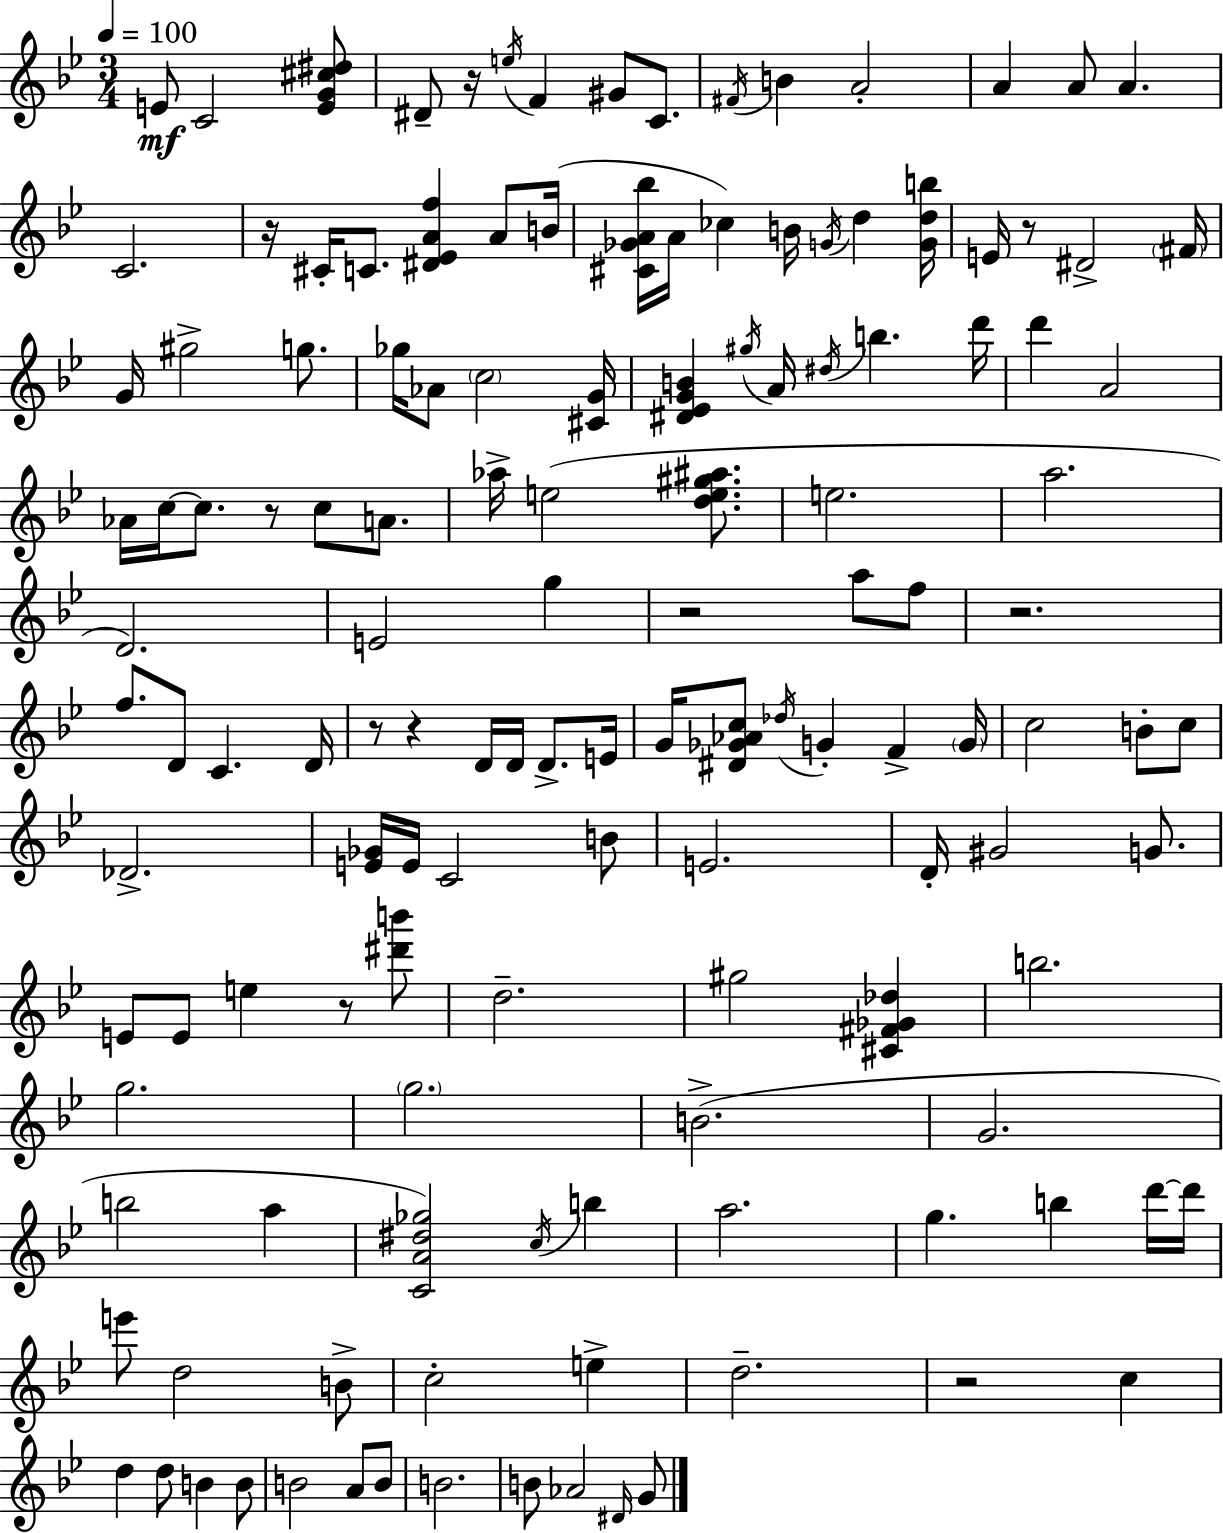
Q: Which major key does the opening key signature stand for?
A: Bb major